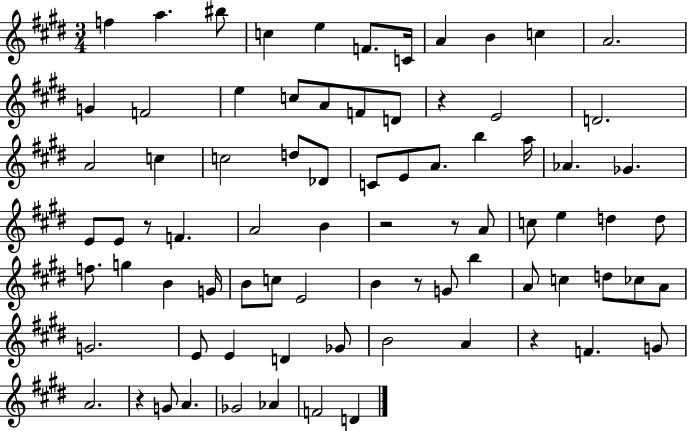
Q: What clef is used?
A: treble